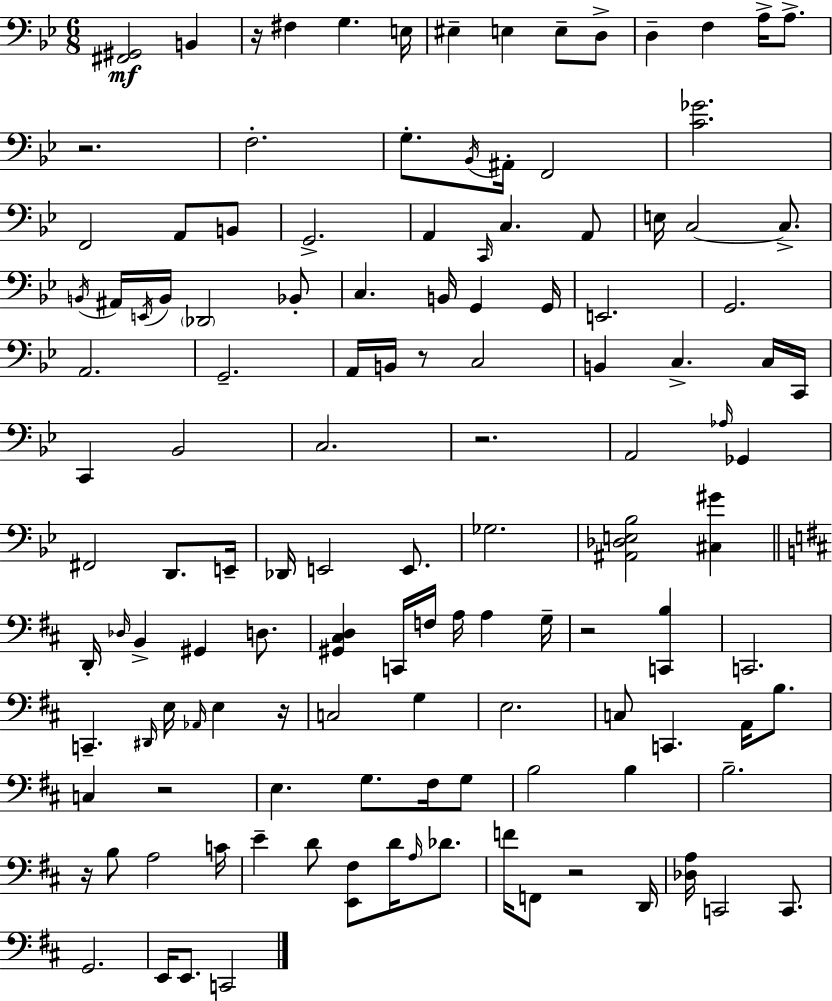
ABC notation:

X:1
T:
M:6/8
L:1/8
K:Gm clef=bass
!mf![^F,,^G,,]4 =B,,2 | z/2 ^F,2 G,3 =E,/2 | !tenuto!^E,2 =E,2 !tenuto!=E, !accent!D, | !tenuto!D,2 F,2 !accent!A,/2 !accent!A,3/2 |
z6 | .F,6 | .G,3/2 {/B,,/2} .^A,,/2 F,,4 | [C_G]6 |
F,,4 A,, =B,, | !accent!G,,6 | A,,2 {C,,/2} C,3 A,, | =E,/2 C,4- !accent!C,3/2 |
{/=B,,/2} ^A,,/2 {/=E,,/2} =B,,/2 _D,,4 ._B,, | C,3 =B,,/2 G,,2 G,,/2 | =E,,6 | G,,6 |
A,,6 | !tenuto!G,,6 | A,,/2 =B,,/2 z C,4 | =B,,2 !accent!C,3 C,/2 C,,/2 |
C,,2 B,,4 | C,6 | z6 | A,,4 {_A,/2} _G,,2 |
^F,,4 D,,3/2 !tenuto!=E,,/2 | _D,,/2 =E,,4 =E,,3/2 | _G,6 | [^A,,_D,=E,B,]4 [^C,^G]2 ||
K:Bm clef=bass
.D,,/2 {_D,/2} !accent!B,,2 ^G,,2 =D,3/2 | [^G,,C,D,]2 =C,,/2 =F,/2 A,/2 A,2 !tenuto!=G,/2 | z4 [=C,,B,]2 | =C,,6 |
!tenuto!=C,,3 {^D,,/2} E,/2 {_A,,/2} E,2 z/2 | =C,4 G,2 | E,6 | =C, =C,,3 A,,/2 B,3/2 |
=C,2 z4 | E,3 G,3/2 F,/2 G, | B,4 B,2 | !tenuto!B,6 |
z/2 B, A,4 =C/2 | !tenuto!E2 D [E,,F,] D/2 {A,/2} _D3/2 | =F/2 =F,, z4 D,,/2 | [_D,A,]/2 =C,,4 =C,,3/2 |
G,,6 | E,,/2 E,,3/2 =C,,4 |]